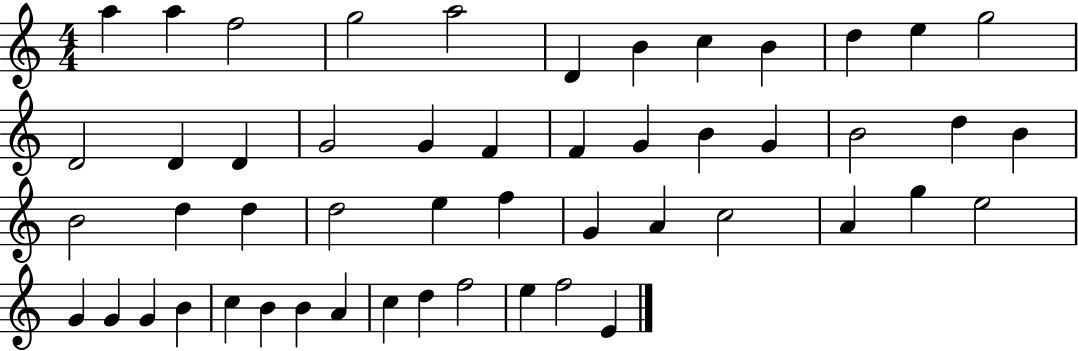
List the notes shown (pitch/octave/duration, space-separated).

A5/q A5/q F5/h G5/h A5/h D4/q B4/q C5/q B4/q D5/q E5/q G5/h D4/h D4/q D4/q G4/h G4/q F4/q F4/q G4/q B4/q G4/q B4/h D5/q B4/q B4/h D5/q D5/q D5/h E5/q F5/q G4/q A4/q C5/h A4/q G5/q E5/h G4/q G4/q G4/q B4/q C5/q B4/q B4/q A4/q C5/q D5/q F5/h E5/q F5/h E4/q